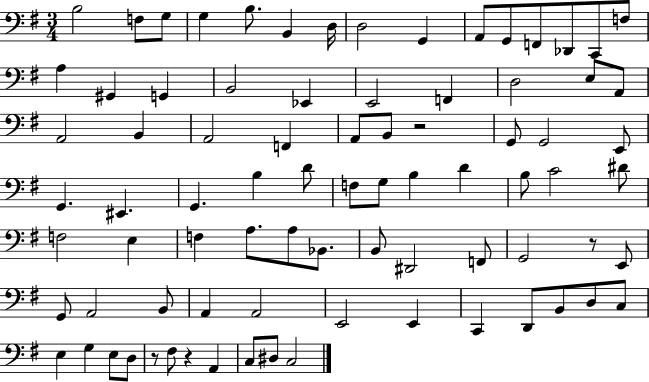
X:1
T:
M:3/4
L:1/8
K:G clef=bass
B,4 =F, G, | G,2 B,3/2 B,,2 D,/2 | D,4 G,,2 | A,, G,, =F,, _D,, C,, =F, |
A,2 ^G,,2 =G,,2 | B,,4 _E,,2 | E,,4 =F,,2 | D,4 E, A,, |
A,,4 B,,2 | A,,4 =F,,2 | A,, B,, z4 | G,, G,,4 E,, |
G,,3 ^E,,3 | G,,3 B,2 D | =F, G, B,2 D2 | B, C4 ^D |
=F,4 E,2 | =F,2 A,3/2 A, _B,,3/2 | B,, ^D,,4 =F,, | G,,4 z E,, |
G,, A,,4 B,, | A,,2 A,,4 | E,,4 E,,2 | C,,2 D,, B,, D, C, |
E,2 G,2 E, D, | z F, z2 A,,2 | C, ^D, C,4 |]